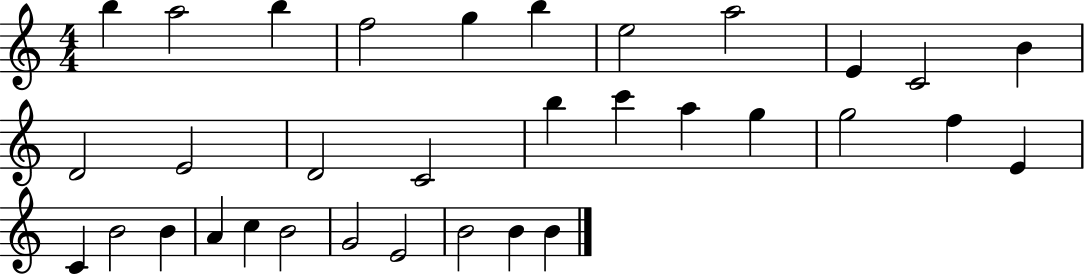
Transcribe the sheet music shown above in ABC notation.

X:1
T:
M:4/4
L:1/8
K:C
b2 a4 b2 | f4 g2 b2 | e4 a4 | E2 C4 B2 |
D4 E4 | D4 C4 | b2 c'2 a2 g2 | g4 f2 E2 |
C2 B4 B2 | A2 c2 B4 | G4 E4 | B4 B2 B2 |]